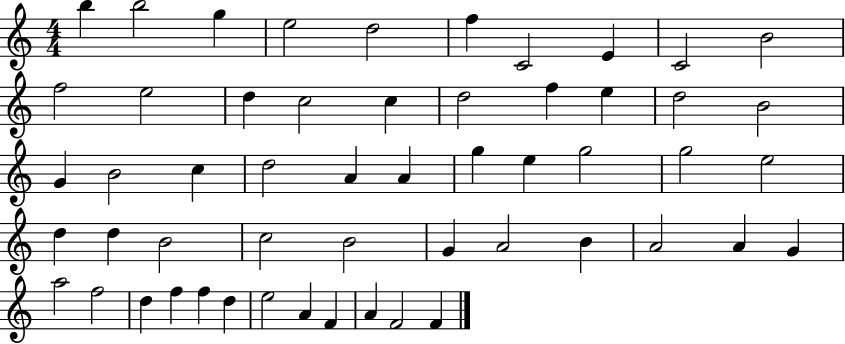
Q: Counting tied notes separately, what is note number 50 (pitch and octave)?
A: A4